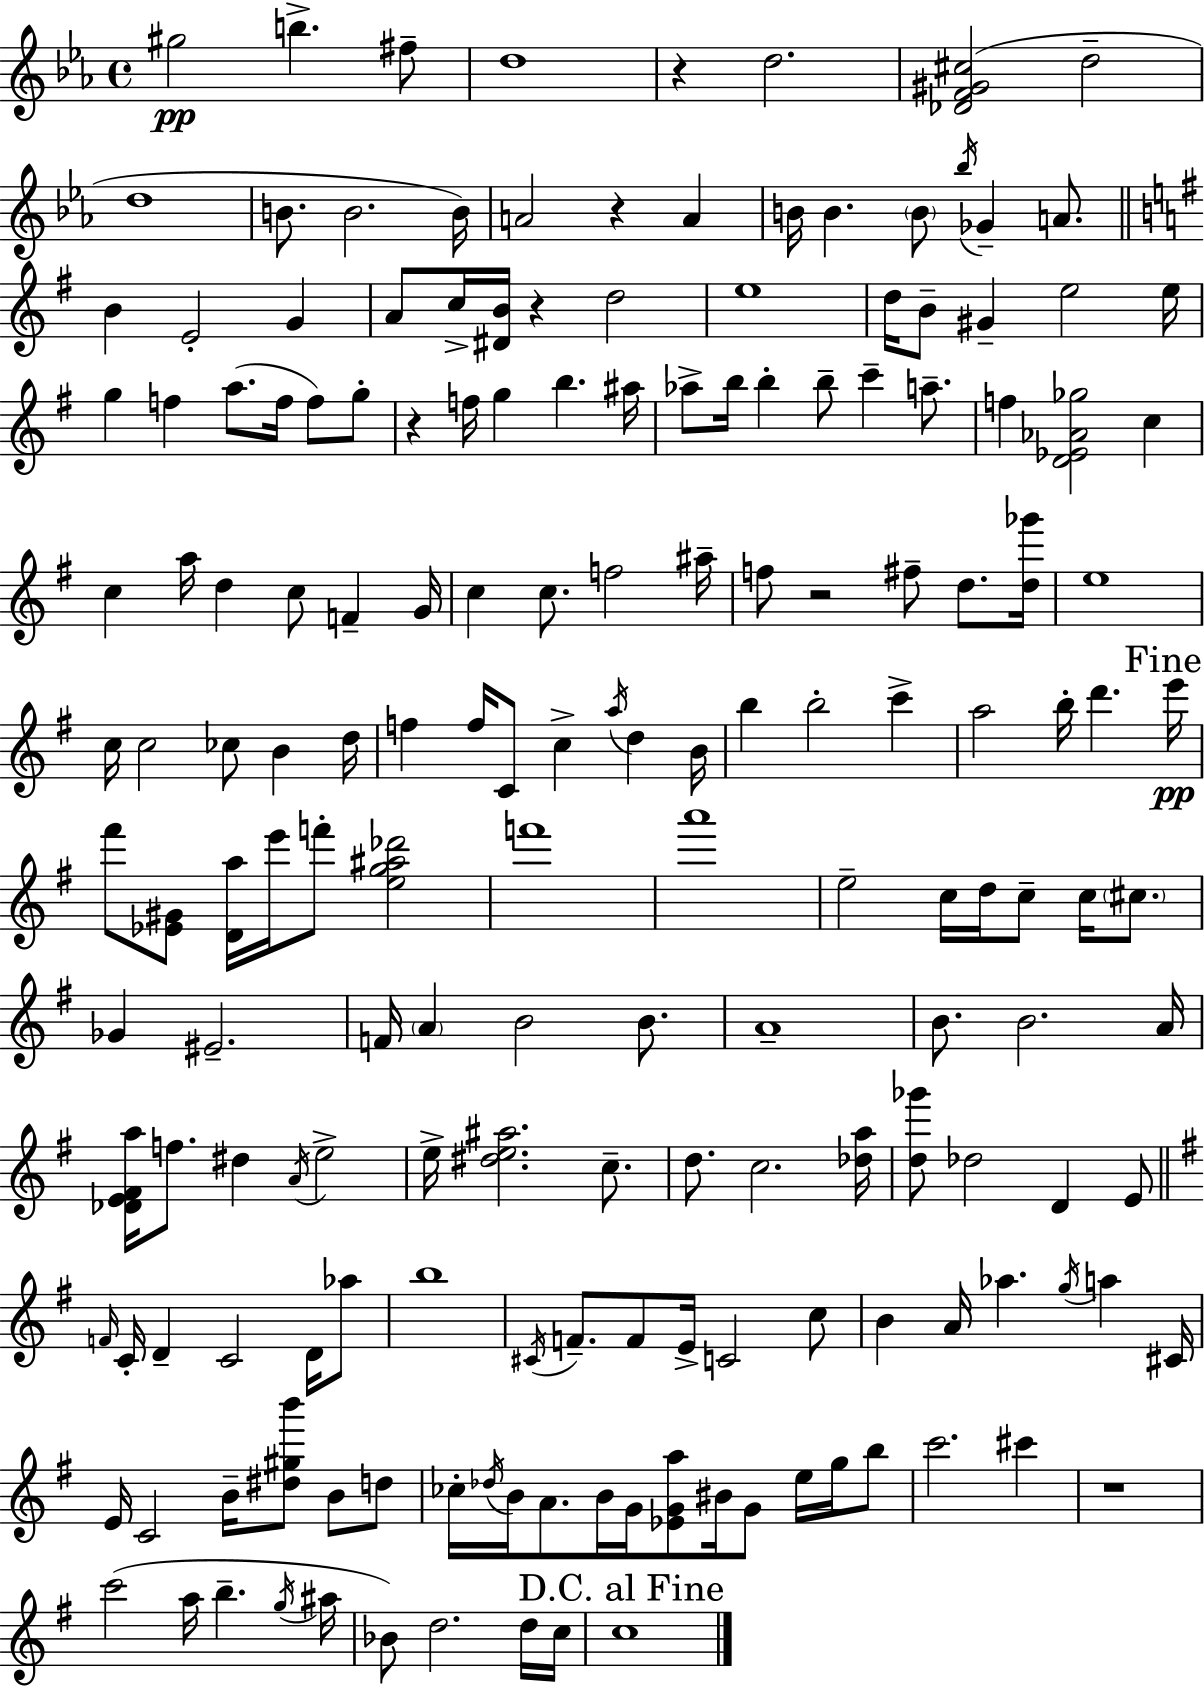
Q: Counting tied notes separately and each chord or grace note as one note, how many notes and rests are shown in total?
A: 179